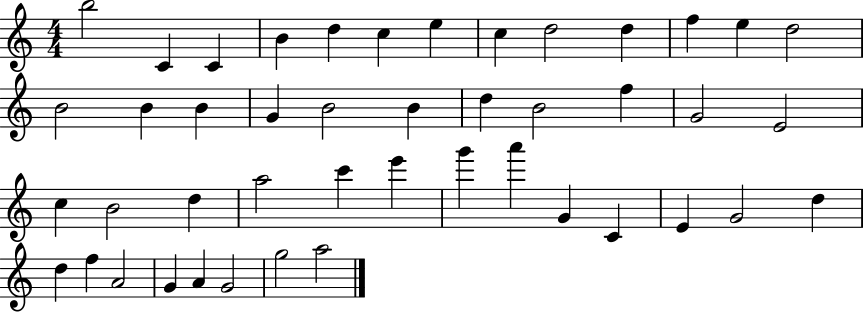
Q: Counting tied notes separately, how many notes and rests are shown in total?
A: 45